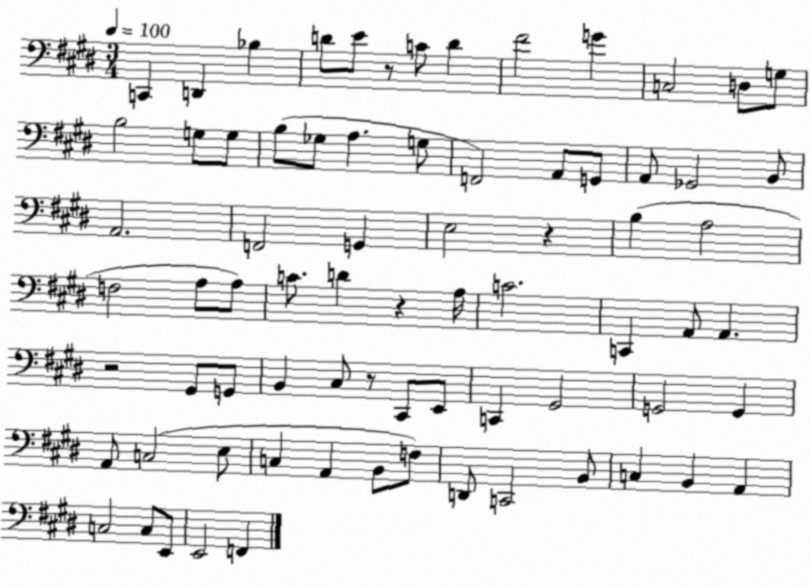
X:1
T:
M:3/4
L:1/8
Q:1/4=100
K:E clef=bass
=C,,2 =D,,2 _B,2 | =D E z =C =D2 | F4 =G2 | =C,4 =D, =G, |
B,4 =G, =G, | (B, _G, A,3 =G, | =F,,4) A,, =G,, | A,, _G,,4 B,, |
A,,6 | =F,,4 =G,,2 | E,4 z2 | (B,2 A,4 |
=F,4 A, A,) | =C3/2 =D2 z2 A,/2 | =C6 | =C,,2 A,, A,,3 |
z4 G,, =G,, | B,,2 C, z C,, E,, | =C,,2 G,,4 | =G,,4 =G,,2 |
A,, (=C,4 E, | =C,2 A,,2 B,, =F,) | =D,, =C,,4 B,, | =C,2 B,,2 A,,2 |
=C,4 =C, E,, | E,,4 =F,,2 |]